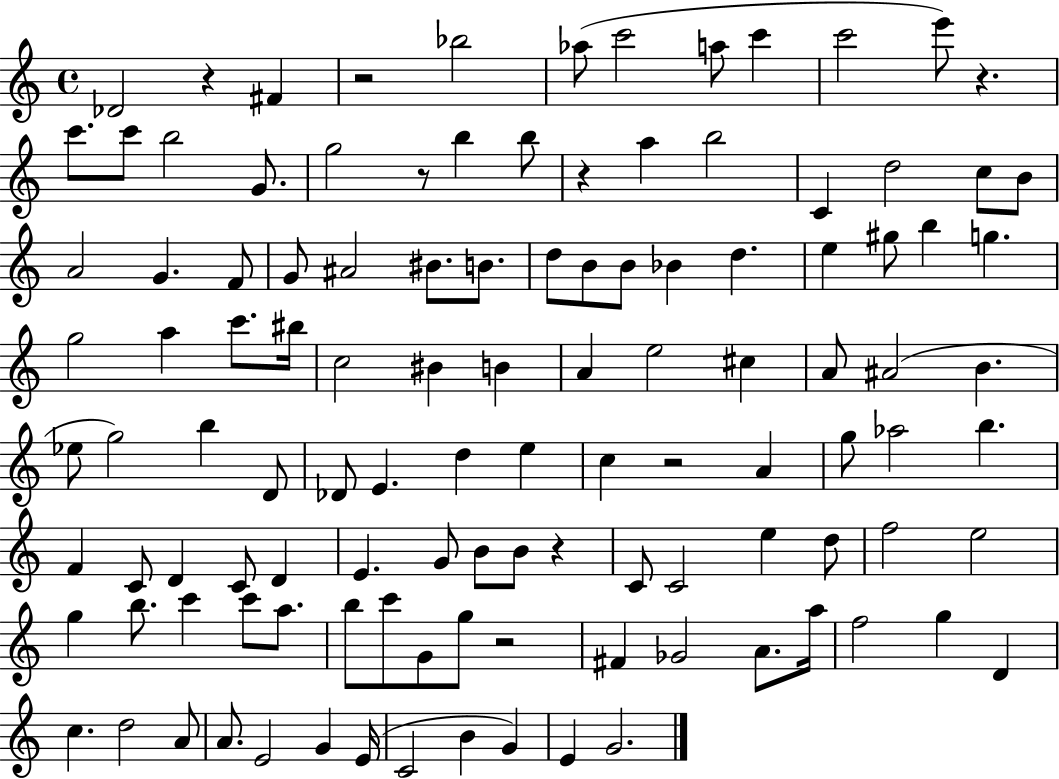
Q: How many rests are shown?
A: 8